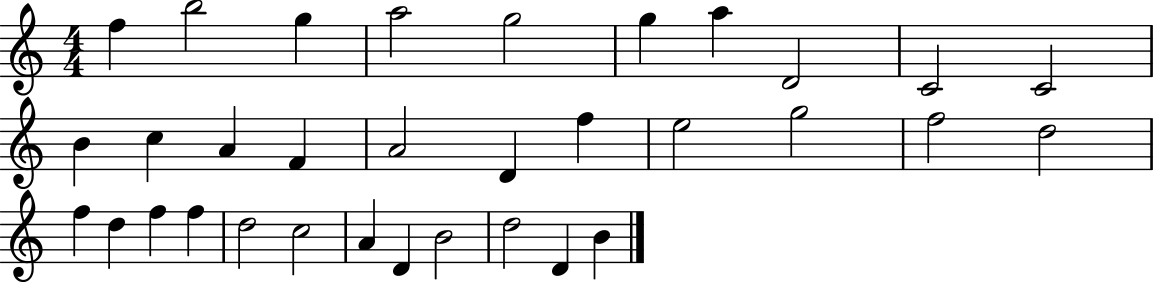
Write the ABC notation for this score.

X:1
T:
M:4/4
L:1/8
K:C
f2 b4 g2 | a4 g4 | g2 a2 D4 | C4 C4 |
B2 c2 A2 F2 | A4 D2 f2 | e4 g4 | f4 d4 |
f2 d2 f2 f2 | d4 c4 | A2 D2 B4 | d4 D2 B2 |]